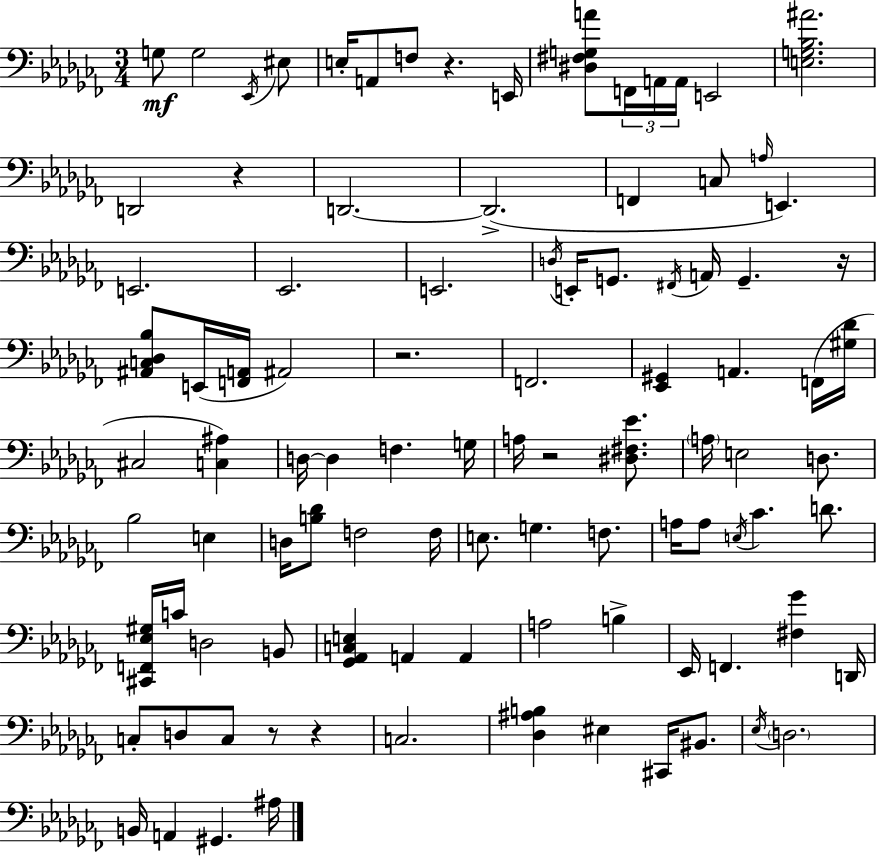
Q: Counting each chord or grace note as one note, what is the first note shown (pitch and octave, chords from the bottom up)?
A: G3